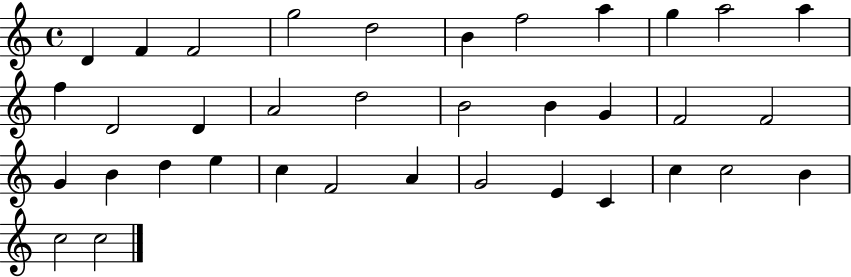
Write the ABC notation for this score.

X:1
T:
M:C
L:1/8
K:C
D2 F2 F4 | g4 d4 | B2 f4 a2 | g2 a4 a2 |
f2 D4 D2 | A4 d4 | B4 B2 G2 | F4 F4 |
G2 B2 d2 e2 | c2 F4 A2 | G4 E2 C2 | c2 c4 B2 |
c4 c4 |]